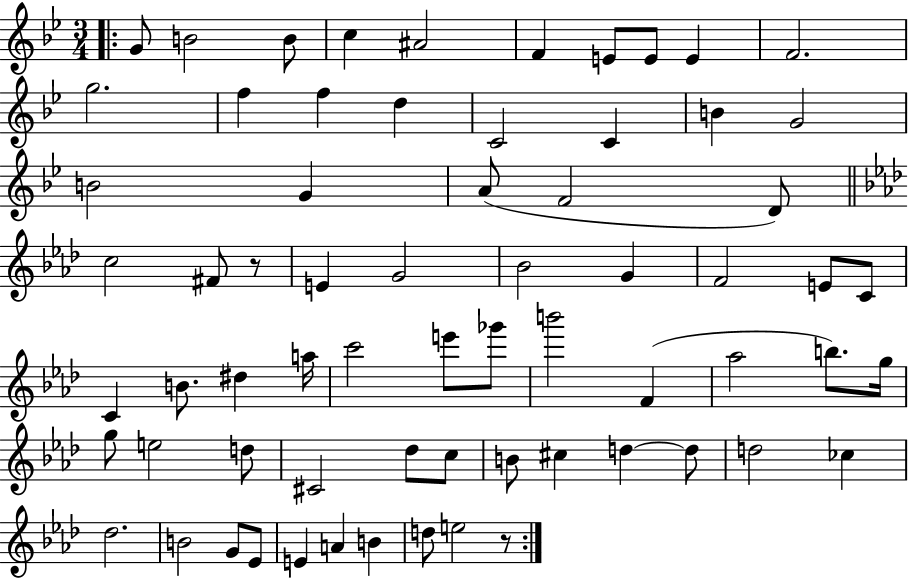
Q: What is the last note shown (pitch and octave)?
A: E5